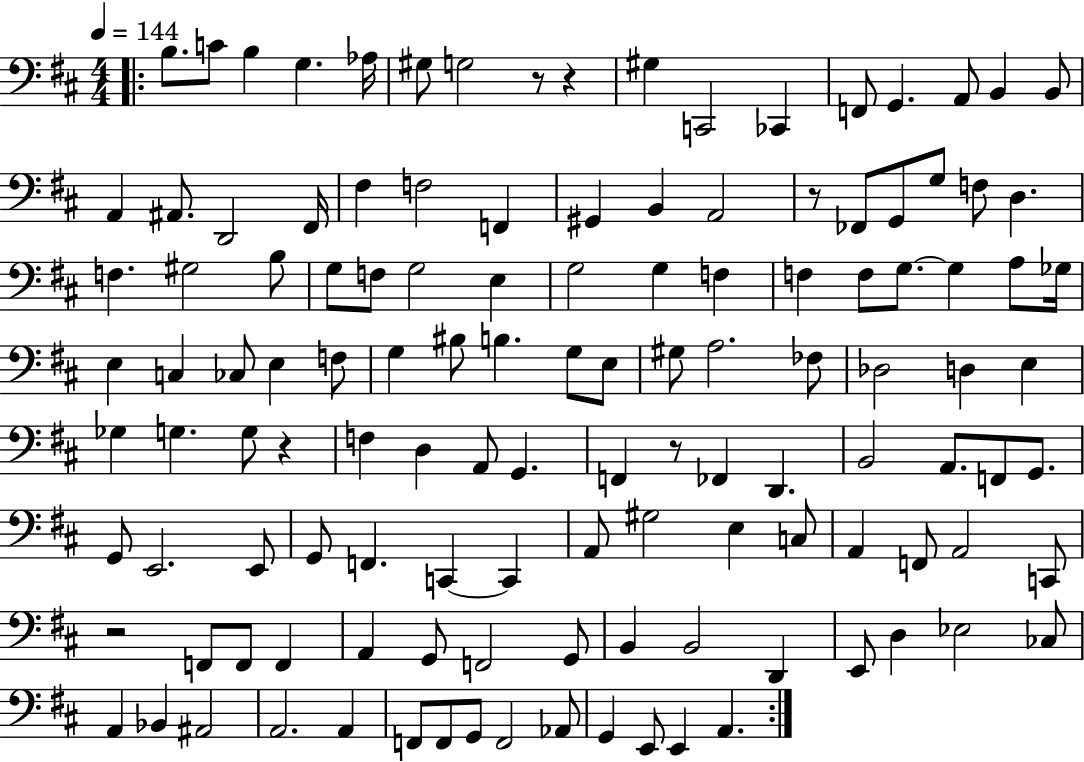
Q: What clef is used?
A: bass